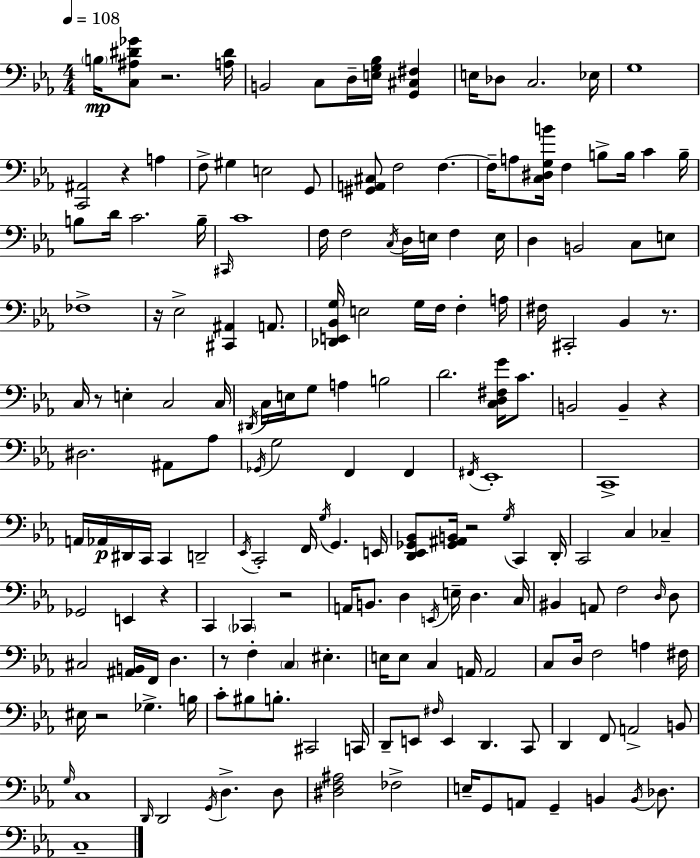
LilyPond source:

{
  \clef bass
  \numericTimeSignature
  \time 4/4
  \key ees \major
  \tempo 4 = 108
  \parenthesize b16\mp <c ais dis' ges'>8 r2. <a dis'>16 | b,2 c8 d16-- <e g bes>16 <g, cis fis>4 | e16 des8 c2. ees16 | g1 | \break <c, ais,>2 r4 a4 | f8-> gis4 e2 g,8 | <gis, a, cis>8 f2 f4.~ | f16-- a8 <c dis g b'>16 f4 b8-> b16 c'4 b16-- | \break b8 d'16 c'2. b16-- | \grace { cis,16 } c'1 | f16 f2 \acciaccatura { c16 } d16 e16 f4 e16 | d4 b,2 c8 e8 | \break fes1-> | r16 ees2-> <cis, ais,>4 a,8. | <des, e, bes, g>16 e2 g16 f16 f4-. a16 | fis16 cis,2-. bes,4 r8. | \break c16 r8 e4-. c2 c16 | \acciaccatura { dis,16 } c16 e16 g8 a4 b2 | d'2. <c d fis g'>16 c'8. | b,2 b,4-- r4 | \break dis2. ais,8 aes8 | \acciaccatura { ges,16 } g2 f,4 f,4 | \acciaccatura { fis,16 } ees,1-. | c,1-> | \break a,16 aes,16\p dis,16 c,16 c,4 d,2-- | \acciaccatura { ees,16 } c,2-. f,16 \acciaccatura { g16 } g,4. e,16 | <d, ees, ges, bes,>8 <ges, ais, b,>16 r2 \acciaccatura { g16 } c,4 d,16-. | c,2 c4 ces4-- | \break ges,2 e,4 r4 | c,4 \parenthesize ces,4 r2 | a,16 b,8. d4 \acciaccatura { e,16 } e16-- d4. c16 | bis,4 a,8 f2 \grace { d16 } d8 | \break cis2 <ais, b,>16 f,16 d4. | r8 f4-. \parenthesize c4 eis4.-. | e16 e8 c4 a,16 a,2 | c8 d16 f2 a4 fis16 | \break eis16 r2 ges4.-> b16 | c'8-. bis8 b8.-. cis,2 c,16 | d,8-- e,8 \grace { fis16 } e,4 d,4. c,8 | d,4 f,8 a,2-> b,8 | \break \grace { g16 } c1 | \grace { d,16 } d,2 \acciaccatura { g,16 } d4.-> d8 | <dis f ais>2 fes2-> | e16-- g,8 a,8 g,4-- b,4 \acciaccatura { b,16 } des8. | \break c1-- | \bar "|."
}